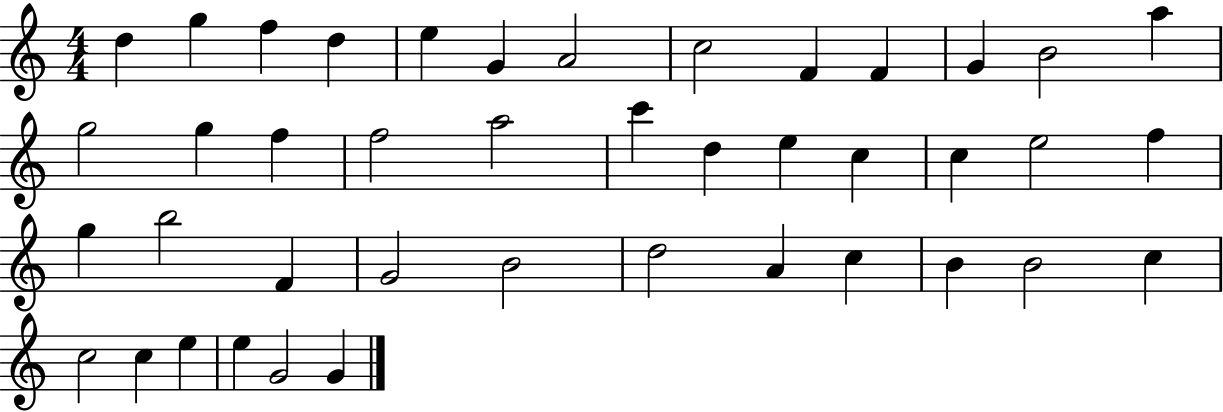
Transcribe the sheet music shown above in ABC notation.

X:1
T:
M:4/4
L:1/8
K:C
d2 g2 f2 d2 | e2 G2 A4 | c4 F2 F2 | G2 B4 a2 |
g4 g2 f2 | f4 a4 | c'2 d2 e2 c2 | c2 e4 f2 |
g2 b4 F2 | G4 B4 | d4 A2 c2 | B2 B4 c2 |
c4 c2 e2 | e2 G4 G2 |]